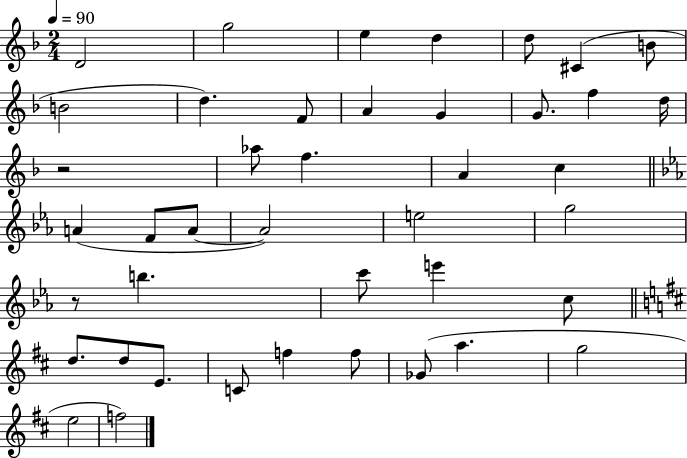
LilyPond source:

{
  \clef treble
  \numericTimeSignature
  \time 2/4
  \key f \major
  \tempo 4 = 90
  d'2 | g''2 | e''4 d''4 | d''8 cis'4( b'8 | \break b'2 | d''4.) f'8 | a'4 g'4 | g'8. f''4 d''16 | \break r2 | aes''8 f''4. | a'4 c''4 | \bar "||" \break \key c \minor a'4( f'8 a'8~ | a'2) | e''2 | g''2 | \break r8 b''4. | c'''8 e'''4 c''8 | \bar "||" \break \key d \major d''8. d''8 e'8. | c'8 f''4 f''8 | ges'8( a''4. | g''2 | \break e''2 | f''2) | \bar "|."
}